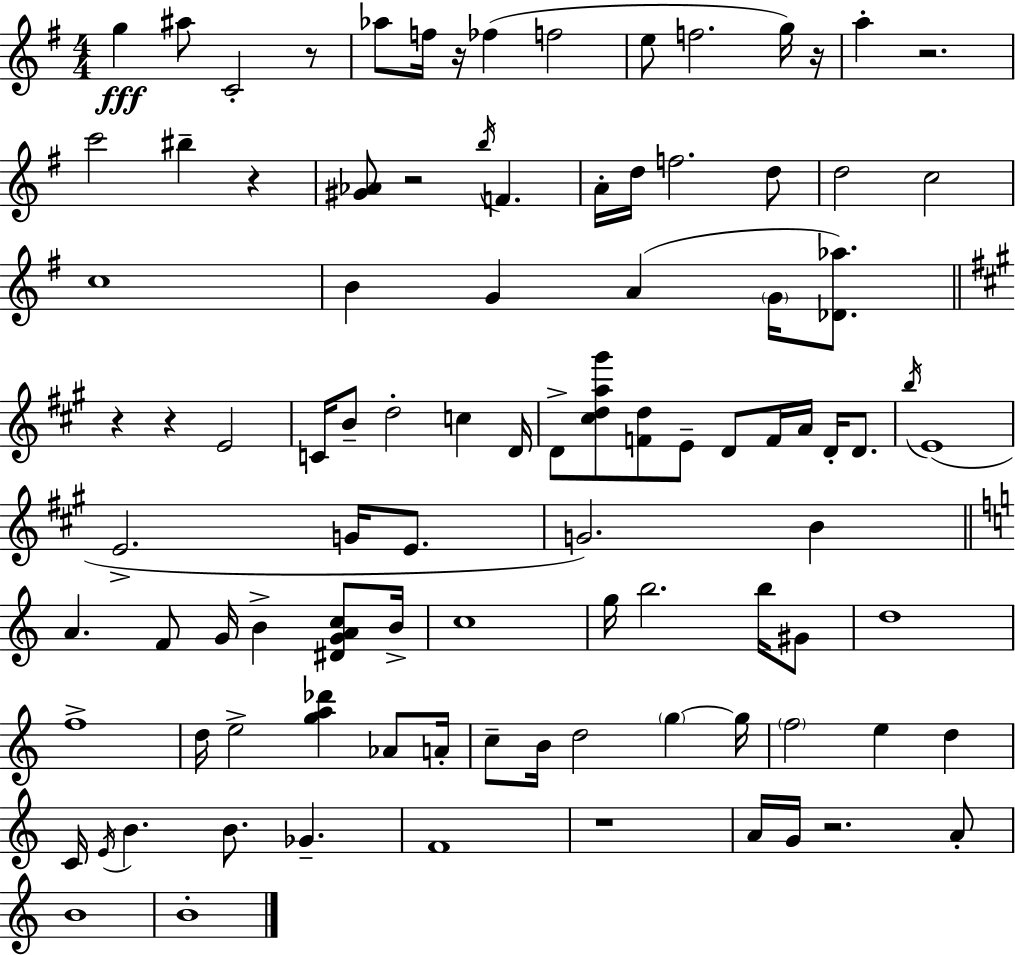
{
  \clef treble
  \numericTimeSignature
  \time 4/4
  \key g \major
  g''4\fff ais''8 c'2-. r8 | aes''8 f''16 r16 fes''4( f''2 | e''8 f''2. g''16) r16 | a''4-. r2. | \break c'''2 bis''4-- r4 | <gis' aes'>8 r2 \acciaccatura { b''16 } f'4. | a'16-. d''16 f''2. d''8 | d''2 c''2 | \break c''1 | b'4 g'4 a'4( \parenthesize g'16 <des' aes''>8.) | \bar "||" \break \key a \major r4 r4 e'2 | c'16 b'8-- d''2-. c''4 d'16 | d'8-> <cis'' d'' a'' gis'''>8 <f' d''>8 e'8-- d'8 f'16 a'16 d'16-. d'8. | \acciaccatura { b''16 }( e'1 | \break e'2.-> g'16 e'8. | g'2.) b'4 | \bar "||" \break \key c \major a'4. f'8 g'16 b'4-> <dis' g' a' c''>8 b'16-> | c''1 | g''16 b''2. b''16 gis'8 | d''1 | \break f''1-> | d''16 e''2-> <g'' a'' des'''>4 aes'8 a'16-. | c''8-- b'16 d''2 \parenthesize g''4~ g''16 | \parenthesize f''2 e''4 d''4 | \break c'16 \acciaccatura { e'16 } b'4. b'8. ges'4.-- | f'1 | r1 | a'16 g'16 r2. a'8-. | \break b'1 | b'1-. | \bar "|."
}